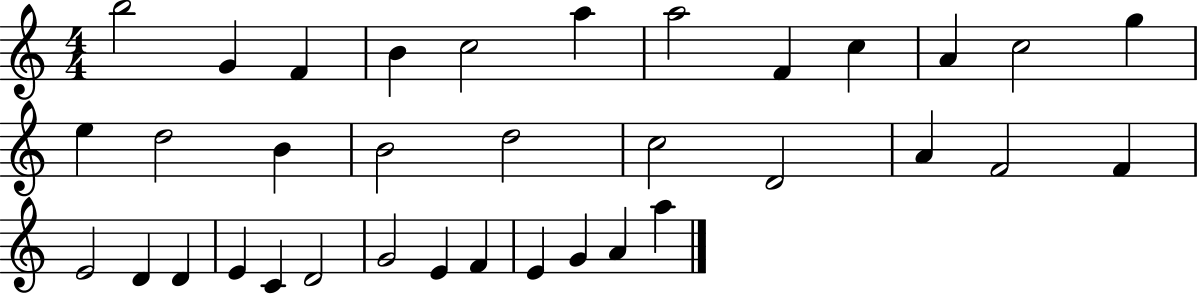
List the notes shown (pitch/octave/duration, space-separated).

B5/h G4/q F4/q B4/q C5/h A5/q A5/h F4/q C5/q A4/q C5/h G5/q E5/q D5/h B4/q B4/h D5/h C5/h D4/h A4/q F4/h F4/q E4/h D4/q D4/q E4/q C4/q D4/h G4/h E4/q F4/q E4/q G4/q A4/q A5/q